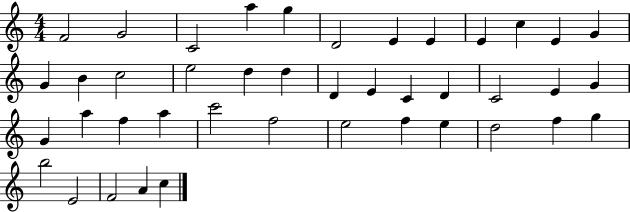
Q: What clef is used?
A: treble